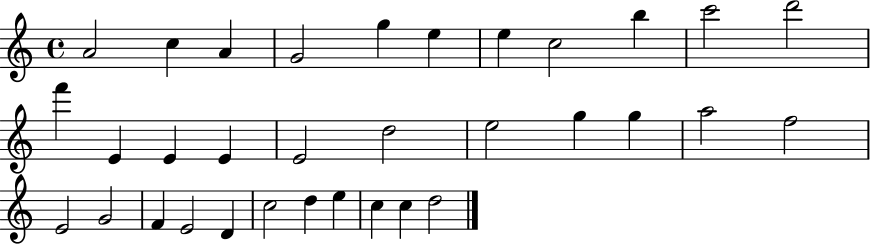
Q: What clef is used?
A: treble